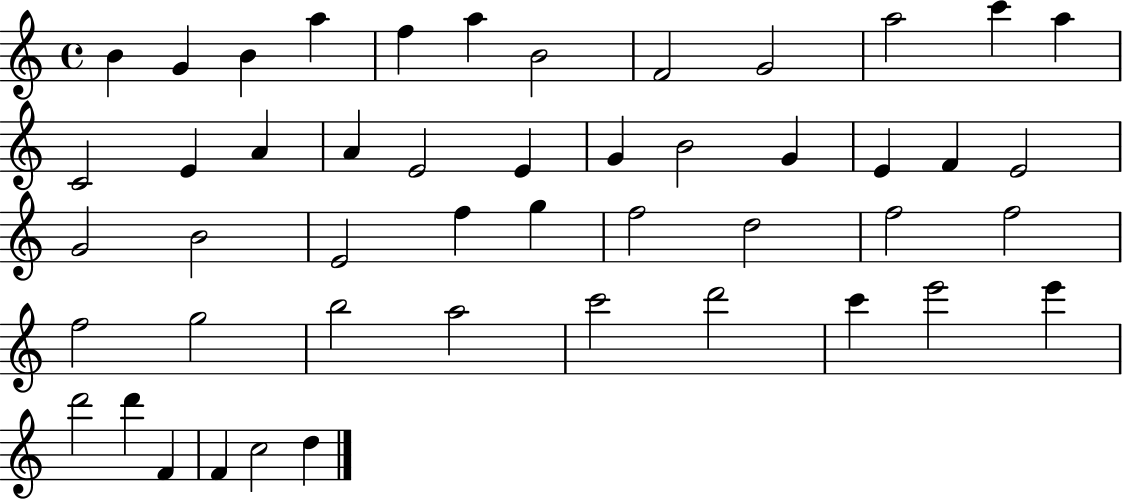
B4/q G4/q B4/q A5/q F5/q A5/q B4/h F4/h G4/h A5/h C6/q A5/q C4/h E4/q A4/q A4/q E4/h E4/q G4/q B4/h G4/q E4/q F4/q E4/h G4/h B4/h E4/h F5/q G5/q F5/h D5/h F5/h F5/h F5/h G5/h B5/h A5/h C6/h D6/h C6/q E6/h E6/q D6/h D6/q F4/q F4/q C5/h D5/q